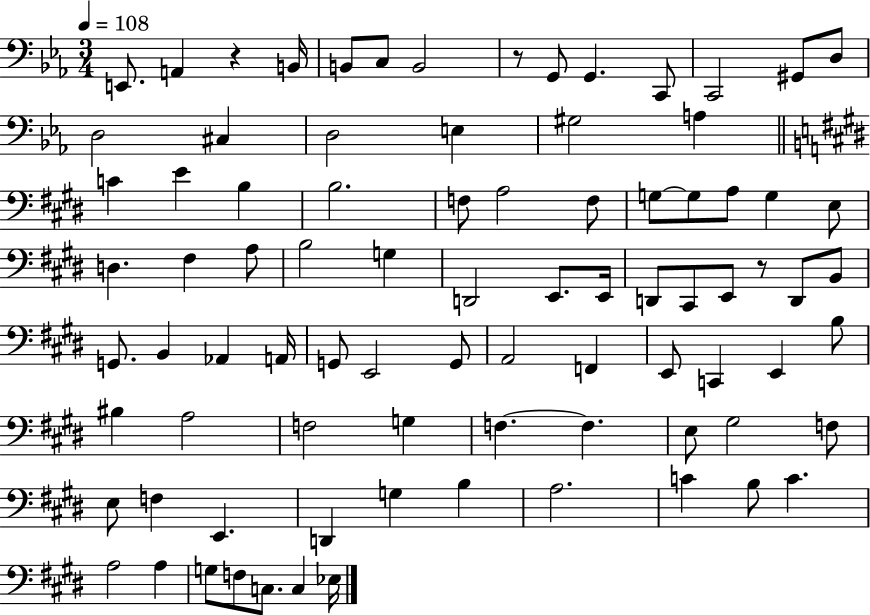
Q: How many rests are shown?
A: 3